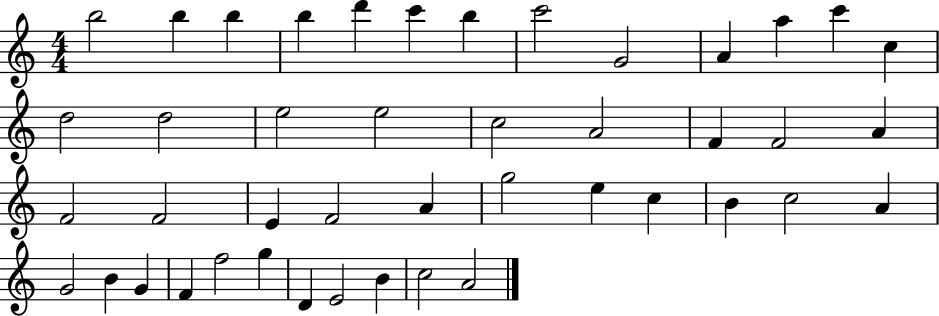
{
  \clef treble
  \numericTimeSignature
  \time 4/4
  \key c \major
  b''2 b''4 b''4 | b''4 d'''4 c'''4 b''4 | c'''2 g'2 | a'4 a''4 c'''4 c''4 | \break d''2 d''2 | e''2 e''2 | c''2 a'2 | f'4 f'2 a'4 | \break f'2 f'2 | e'4 f'2 a'4 | g''2 e''4 c''4 | b'4 c''2 a'4 | \break g'2 b'4 g'4 | f'4 f''2 g''4 | d'4 e'2 b'4 | c''2 a'2 | \break \bar "|."
}